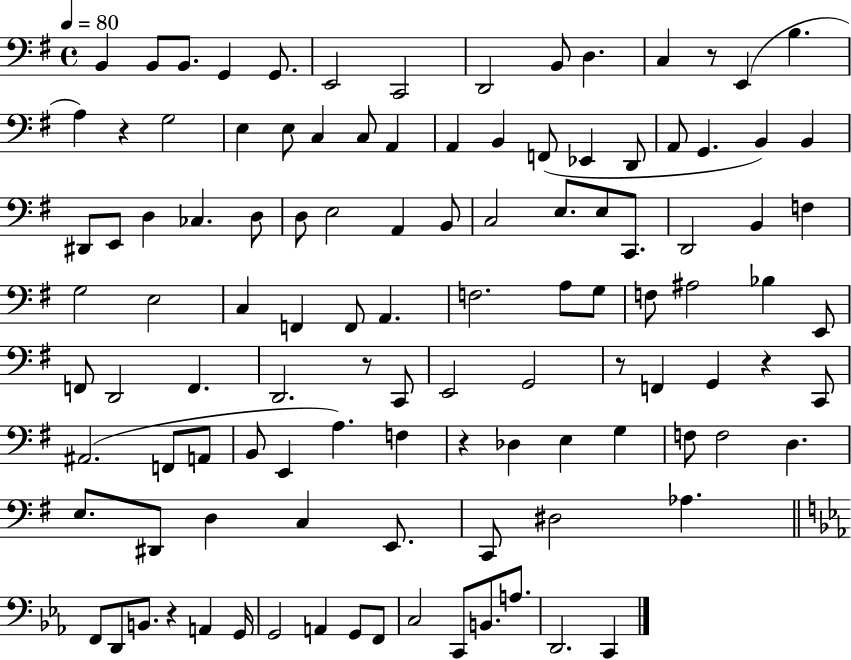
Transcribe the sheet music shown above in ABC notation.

X:1
T:
M:C
L:1/8
Q:1/4=80
K:G clef=bass
B,,2 B,, B,,3/2 G,,2 G,,3/2 | E,,4 C,,4 | D,,4 B,, D,3 | C,2 z (E,,2 B,3 |
A,2) z2 G,4 | E,2 E, C,2 C, A,,2 | A,,2 B,,2 (=F,, _E,,2 D,, | A,, G,,3 B,,2) B,,2 |
^D,, E,, =D,2 _C,3 =D, | D, E,4 A,,2 B,, | C,4 E,3/2 E, C,,3/2 | D,,4 B,,2 =F,2 |
G,4 E,4 | C,2 =F,,2 =F,, A,,3 | =F,6 A, G, | =F, ^A,4 _B,2 E,, |
=F,, D,,4 =F,,3 | D,,6 z C,, | E,,4 G,,4 | z =F,,2 G,,2 z2 C,, |
(^A,,6 =F,, =A,, | B,, E,,2 A,3) =F,2 | z2 _D,2 E,2 G,2 | =F, =F,4 D,3 |
E,3/2 ^D,, =D,2 C,2 E,,3/2 | C,, ^D,4 _A,3 ||
K:Eb clef=bass
F,, D,, =B,,3/2 z2 =A,,2 G,,/2 | G,,4 =A,,2 G,, F,, | C,4 C,, =B,,3/2 =A,3/2 | D,,6 C,,2 |]